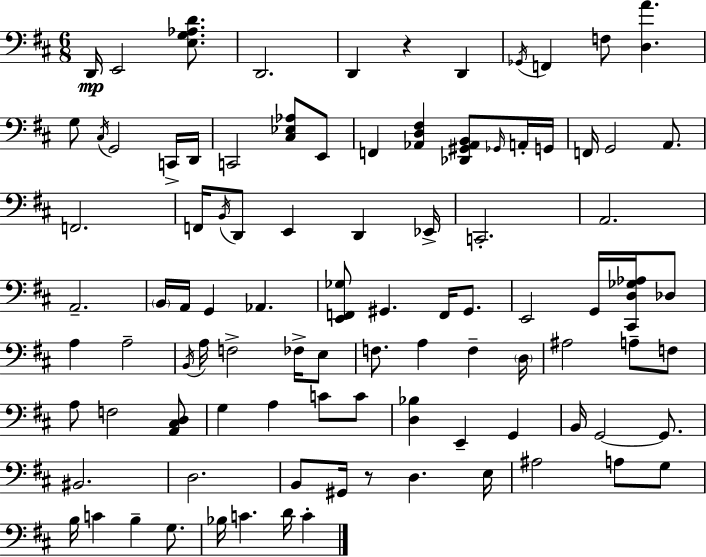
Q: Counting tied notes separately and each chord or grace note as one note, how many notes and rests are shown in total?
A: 95